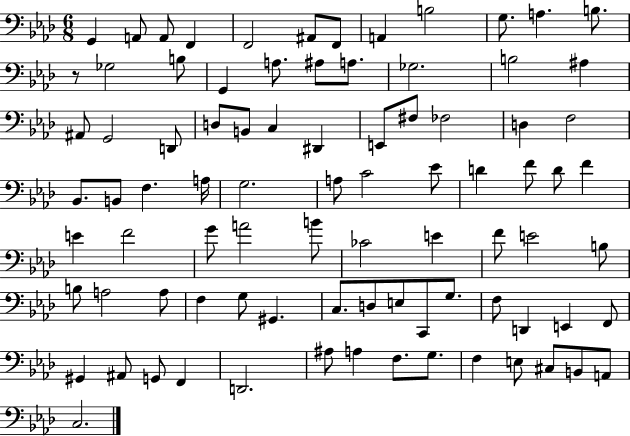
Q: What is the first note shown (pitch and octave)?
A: G2